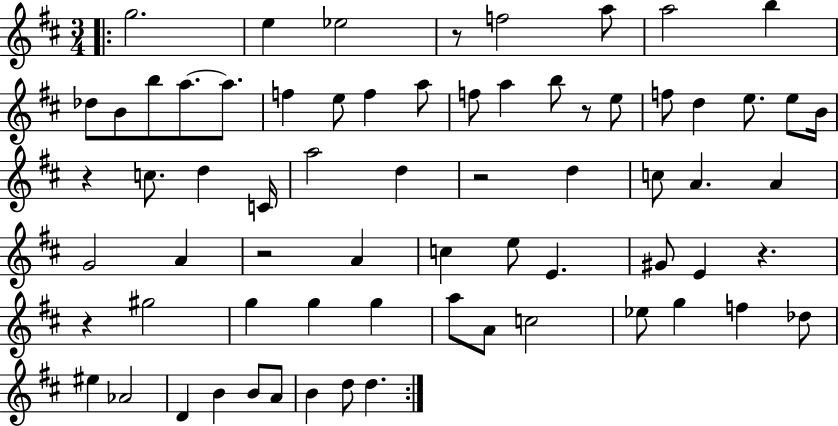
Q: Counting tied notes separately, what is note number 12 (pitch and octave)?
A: A5